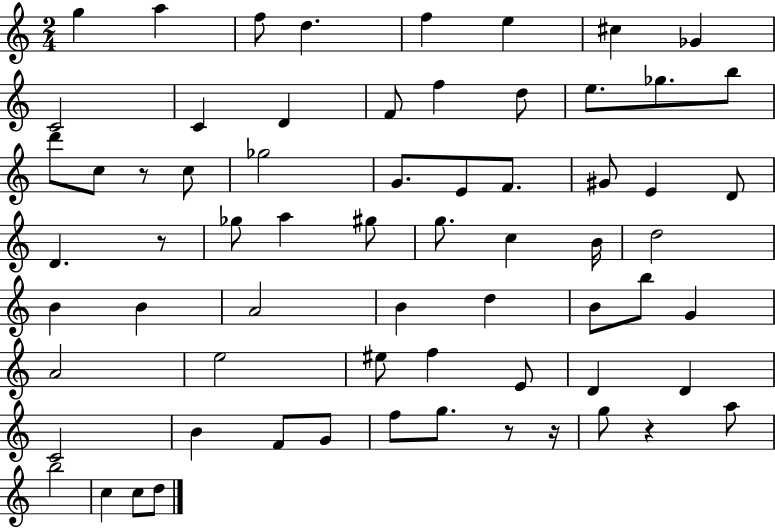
X:1
T:
M:2/4
L:1/8
K:C
g2 a2 | f d3 | f2 e2 | ^c2 _G2 |
C4 | C2 D2 | F f2 d | e3/2 _g3/2 b |
d' c z c | _g4 | G3/2 E F3/2 | ^G E2 D |
D3 z | _g a2 ^g | g3/2 c2 B/2 | d4 |
B2 B2 | A4 | B2 d2 | B b G2 |
A4 | e4 | ^e f2 =E | D2 D2 |
C4 | B2 F G | f g3/2 z z/2 | g z2 a |
b4 | c2 c d |]